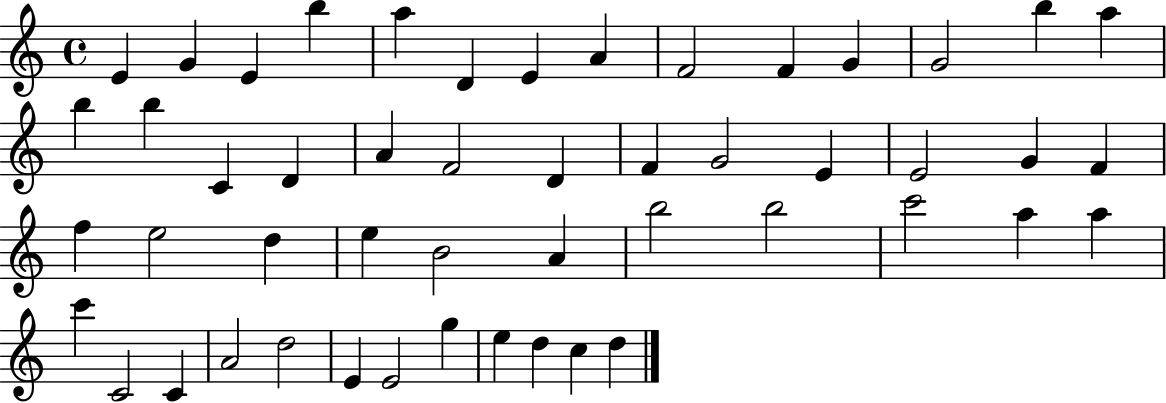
{
  \clef treble
  \time 4/4
  \defaultTimeSignature
  \key c \major
  e'4 g'4 e'4 b''4 | a''4 d'4 e'4 a'4 | f'2 f'4 g'4 | g'2 b''4 a''4 | \break b''4 b''4 c'4 d'4 | a'4 f'2 d'4 | f'4 g'2 e'4 | e'2 g'4 f'4 | \break f''4 e''2 d''4 | e''4 b'2 a'4 | b''2 b''2 | c'''2 a''4 a''4 | \break c'''4 c'2 c'4 | a'2 d''2 | e'4 e'2 g''4 | e''4 d''4 c''4 d''4 | \break \bar "|."
}